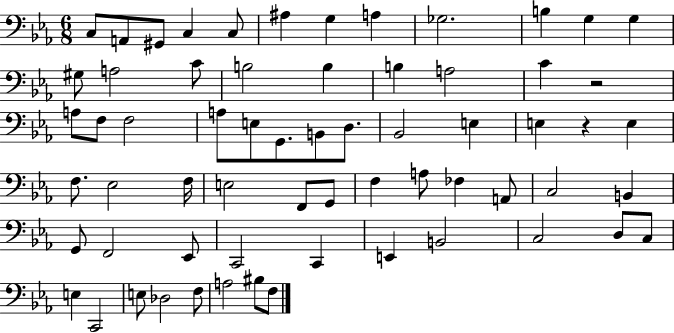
{
  \clef bass
  \numericTimeSignature
  \time 6/8
  \key ees \major
  c8 a,8 gis,8 c4 c8 | ais4 g4 a4 | ges2. | b4 g4 g4 | \break gis8 a2 c'8 | b2 b4 | b4 a2 | c'4 r2 | \break a8 f8 f2 | a8 e8 g,8. b,8 d8. | bes,2 e4 | e4 r4 e4 | \break f8. ees2 f16 | e2 f,8 g,8 | f4 a8 fes4 a,8 | c2 b,4 | \break g,8 f,2 ees,8 | c,2 c,4 | e,4 b,2 | c2 d8 c8 | \break e4 c,2 | e8 des2 f8 | a2 bis8 f8 | \bar "|."
}